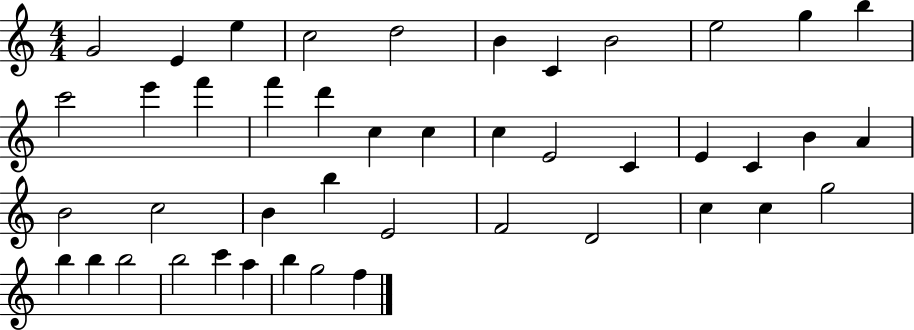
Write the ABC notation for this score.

X:1
T:
M:4/4
L:1/8
K:C
G4 E2 e2 | c4 d4 | B2 C2 B4 | e4 g2 b2 |
c'4 e'2 f'2 | f'2 d'2 c2 c2 | c2 E4 C2 | E2 C2 B2 A2 |
B4 c4 | B2 b2 E4 | F4 D4 | c2 c2 g4 |
b2 b2 b4 | b4 c'2 a2 | b2 g4 f2 |]